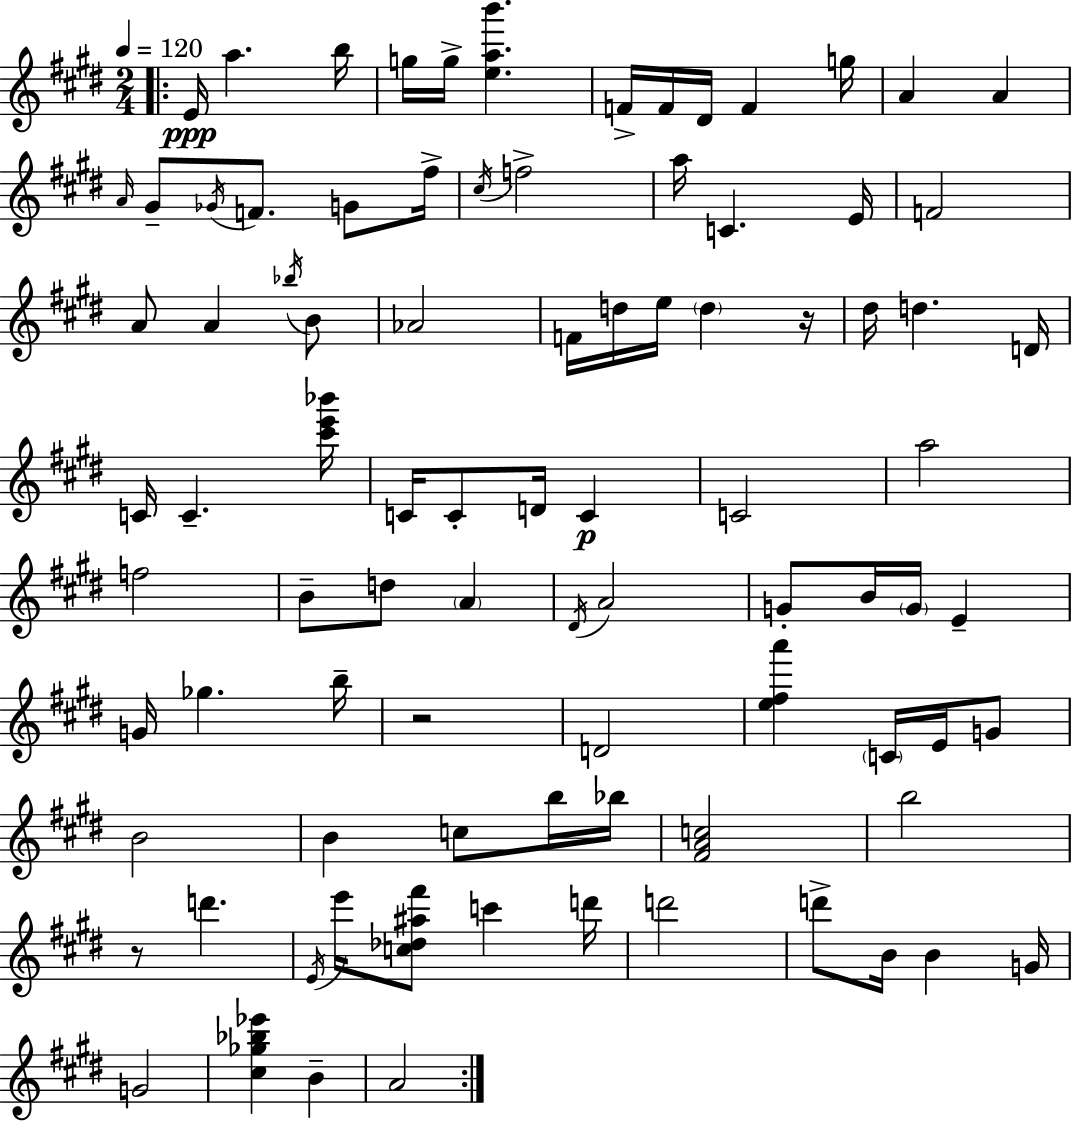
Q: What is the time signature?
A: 2/4